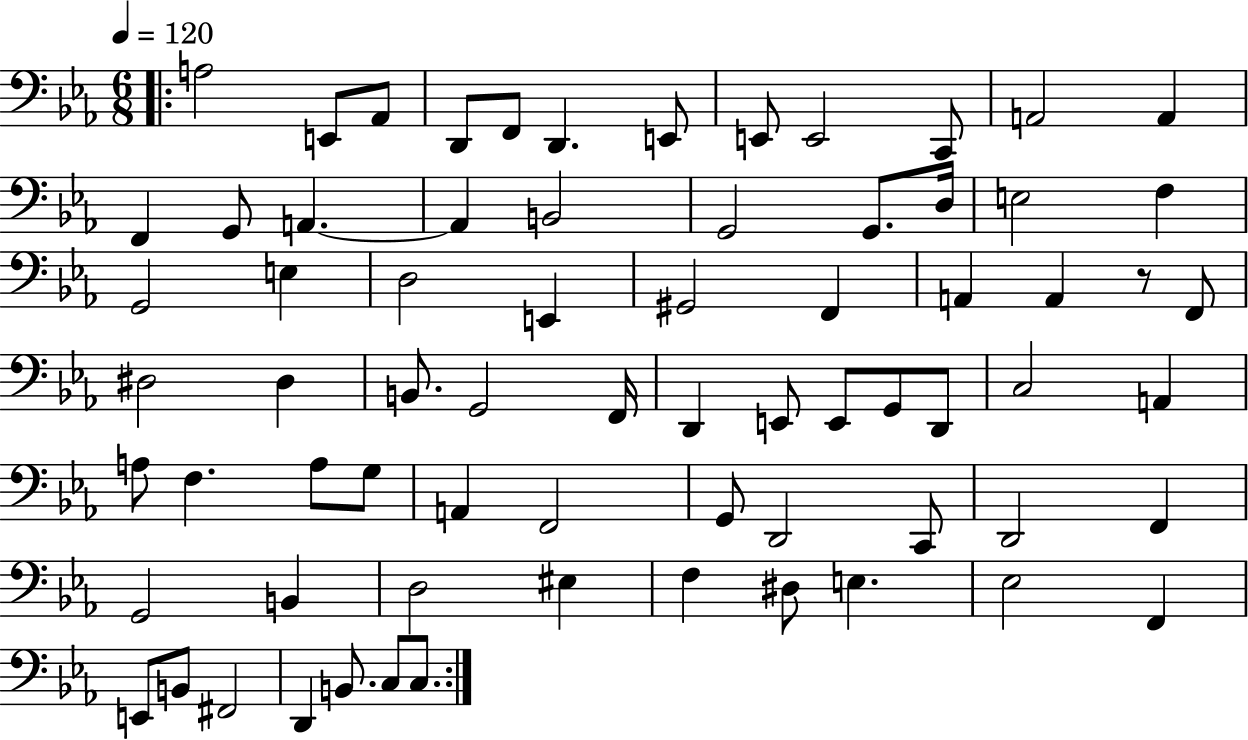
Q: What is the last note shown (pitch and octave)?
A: C3